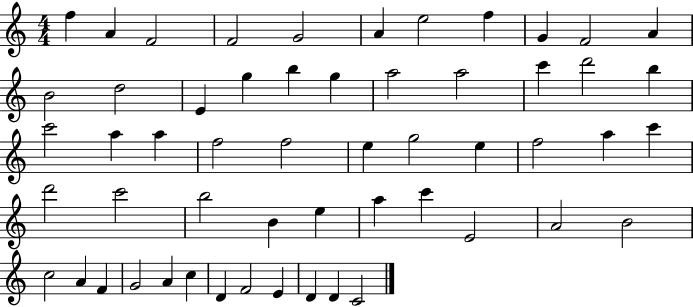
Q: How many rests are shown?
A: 0